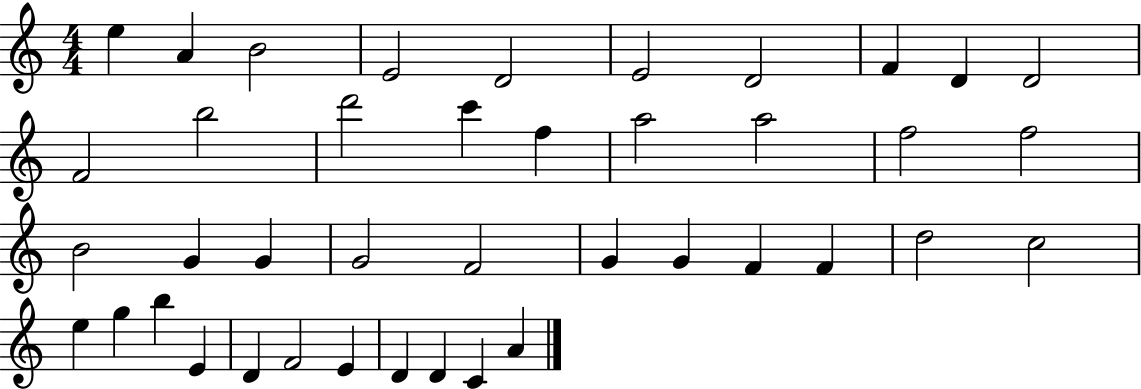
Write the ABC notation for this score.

X:1
T:
M:4/4
L:1/8
K:C
e2 A2 B4 | E4 D4 | E4 D4 | F2 D2 D4 |
F4 b4 | d'4 c'2 f2 | a4 a4 | f4 f4 |
B4 G2 G2 | G4 F4 | G2 G2 F2 F2 | d4 c4 |
e2 g2 b2 E2 | D2 F4 E2 | D2 D2 C2 A2 |]